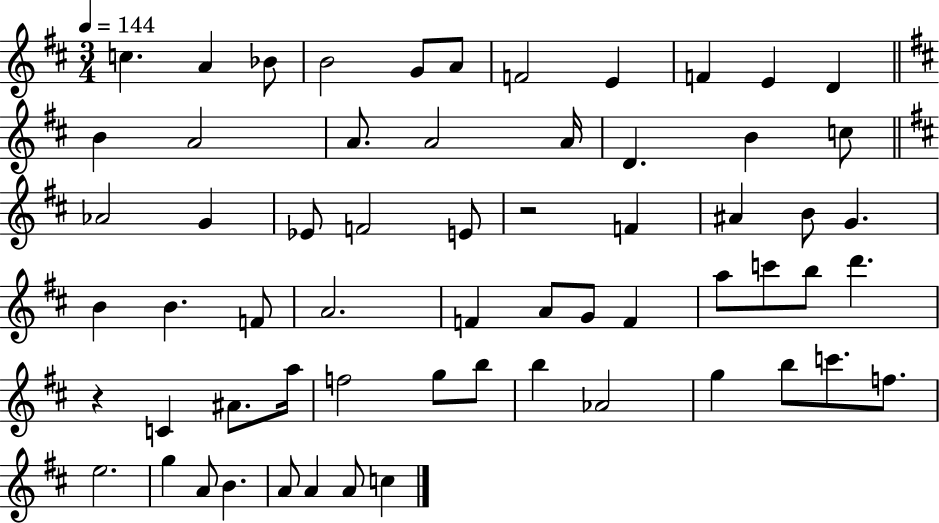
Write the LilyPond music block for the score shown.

{
  \clef treble
  \numericTimeSignature
  \time 3/4
  \key d \major
  \tempo 4 = 144
  c''4. a'4 bes'8 | b'2 g'8 a'8 | f'2 e'4 | f'4 e'4 d'4 | \break \bar "||" \break \key b \minor b'4 a'2 | a'8. a'2 a'16 | d'4. b'4 c''8 | \bar "||" \break \key d \major aes'2 g'4 | ees'8 f'2 e'8 | r2 f'4 | ais'4 b'8 g'4. | \break b'4 b'4. f'8 | a'2. | f'4 a'8 g'8 f'4 | a''8 c'''8 b''8 d'''4. | \break r4 c'4 ais'8. a''16 | f''2 g''8 b''8 | b''4 aes'2 | g''4 b''8 c'''8. f''8. | \break e''2. | g''4 a'8 b'4. | a'8 a'4 a'8 c''4 | \bar "|."
}